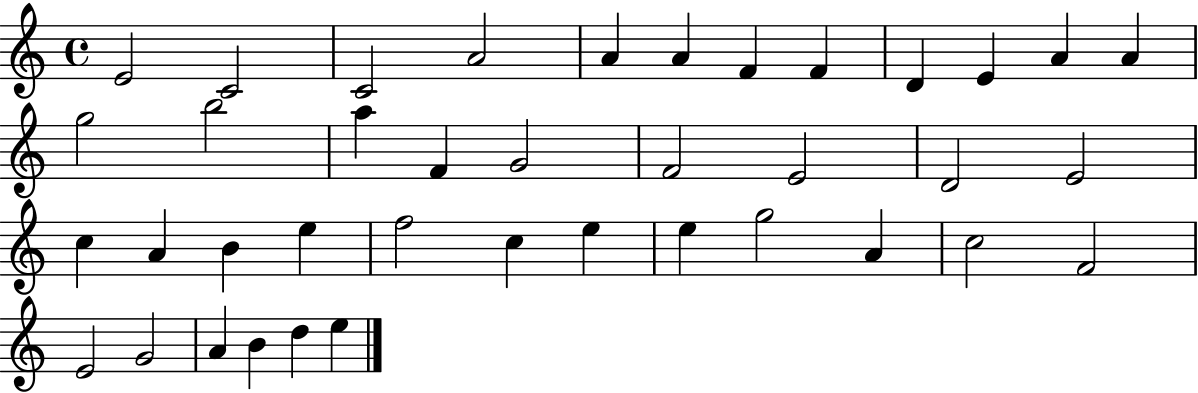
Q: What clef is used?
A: treble